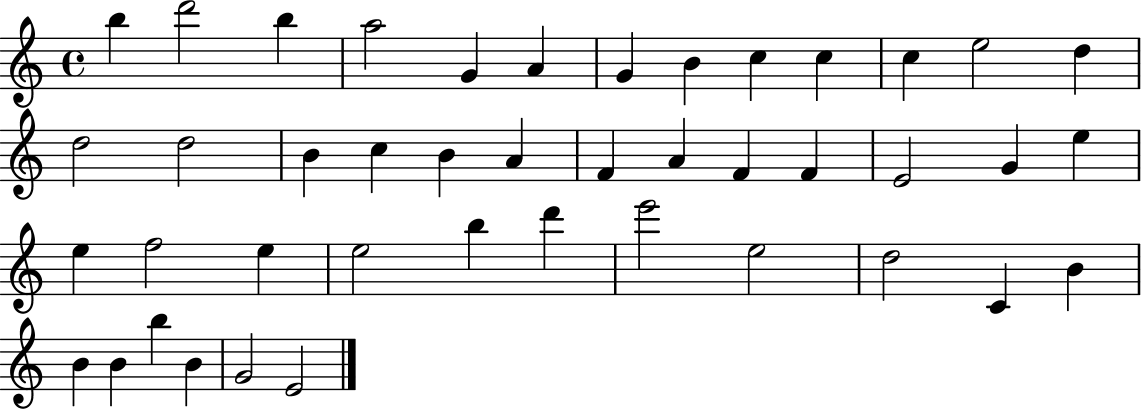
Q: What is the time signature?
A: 4/4